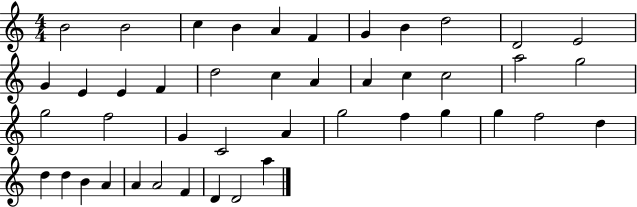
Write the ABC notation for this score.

X:1
T:
M:4/4
L:1/8
K:C
B4 B4 | c2 B2 A2 F2 | G2 B2 d4 | D4 E4 |
G2 E2 E2 F2 | d4 c2 A2 | A2 c2 c4 | a4 g4 |
g4 f4 | G2 C4 A2 | g4 f2 g2 | g2 f4 d2 |
d2 d2 B2 A2 | A2 A4 F2 | D2 D4 a2 |]